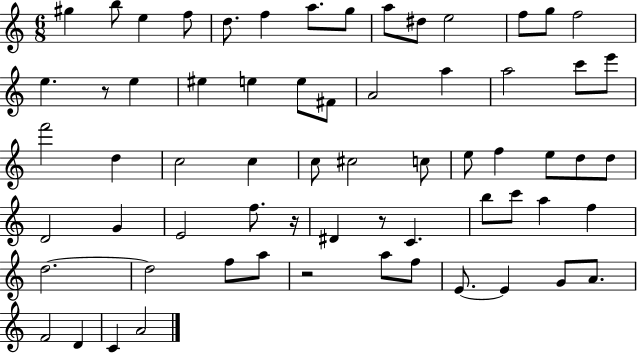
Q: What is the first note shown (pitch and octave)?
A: G#5